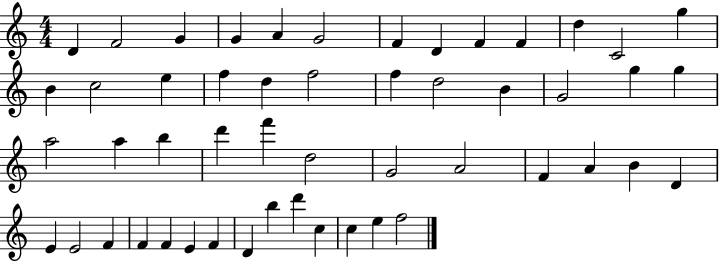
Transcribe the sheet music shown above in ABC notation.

X:1
T:
M:4/4
L:1/8
K:C
D2 F4 G2 | G2 A2 G4 | F2 D2 F2 F2 | d2 C4 g2 |
B2 c4 e2 | f2 d2 f4 | f2 d4 B2 | G4 g2 g2 |
a4 a2 b2 | d'2 f'2 d4 | G4 A4 | F2 A2 B2 D2 |
E2 E4 F2 | F2 F2 E2 F2 | D2 b2 d'2 c2 | c2 e2 f4 |]